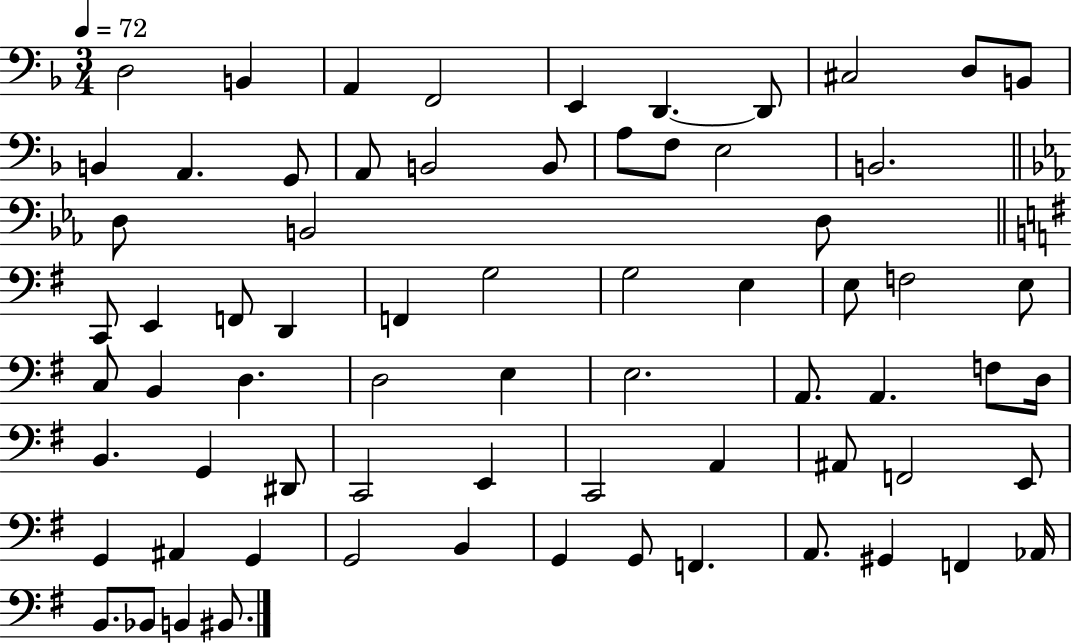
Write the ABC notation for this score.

X:1
T:
M:3/4
L:1/8
Q:1/4=72
K:F clef=bass
D,4 =B,,2 | A,,2 F,,4 | E,,2 D,,3- D,, | ^C,4 D, =B,, |
=B,,2 A,,3 G,, | A,, =B,,4 =B,, | A, F, E,4 | =B,,6 ||
K:Eb clef=bass
D, =B,,4 D, ||
K:G clef=bass
C,, E,,2 =F,, D,,2 | =F,,2 G,4 | G,4 E,2 | E, =F,4 E, |
C, B,,2 D,3 | D,4 E,2 | E,6 | A,,3/2 A,,3 =F, D,/2 |
B,,3 G,,2 ^D,, | C,,4 E,,2 | C,,4 A,,2 | ^A,, =F,,4 E,, |
G,,2 ^A,,2 G,,2 | G,,4 B,,2 | G,,2 G,, =F,,3 | A,,3/2 ^G,,2 =F,,2 _A,,/2 |
B,,3/2 _B,, =B,,2 ^B,,3/2 |]